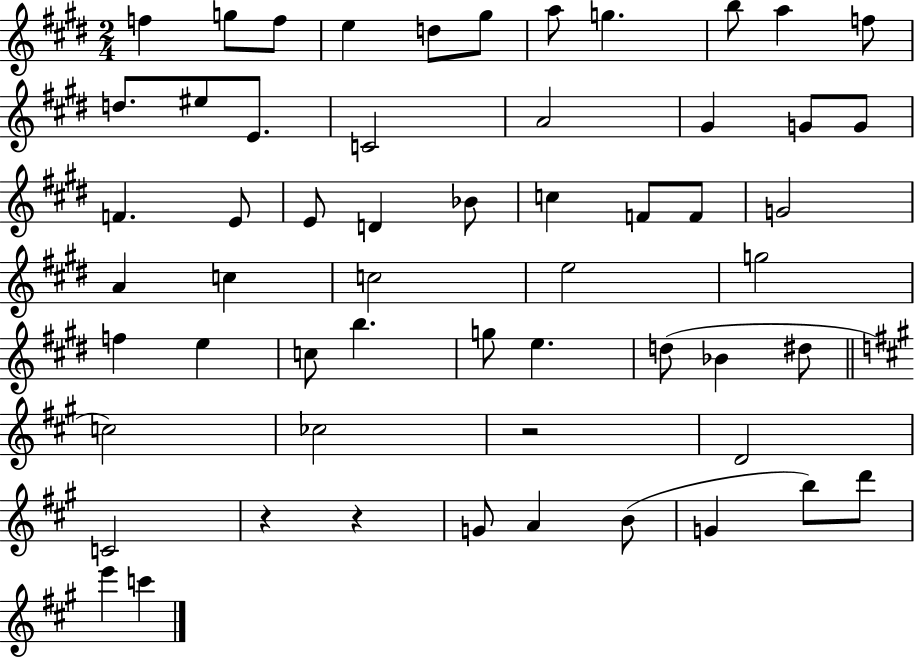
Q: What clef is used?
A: treble